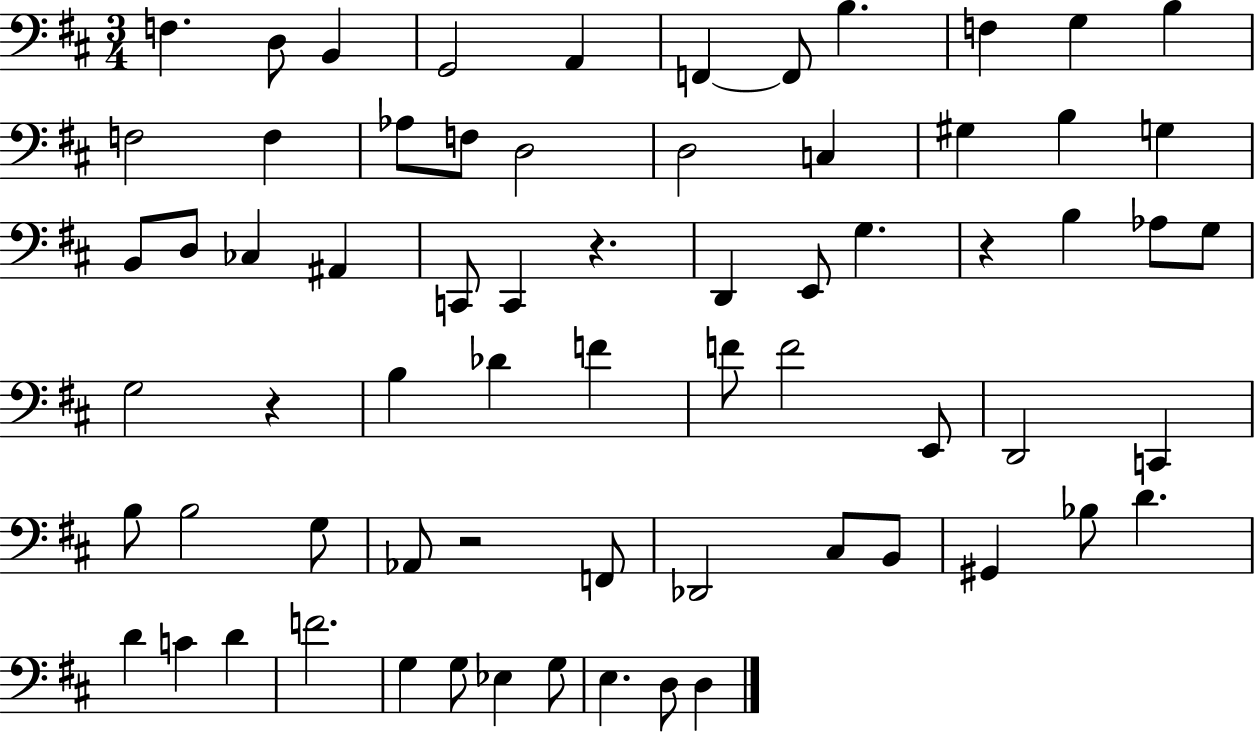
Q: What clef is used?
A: bass